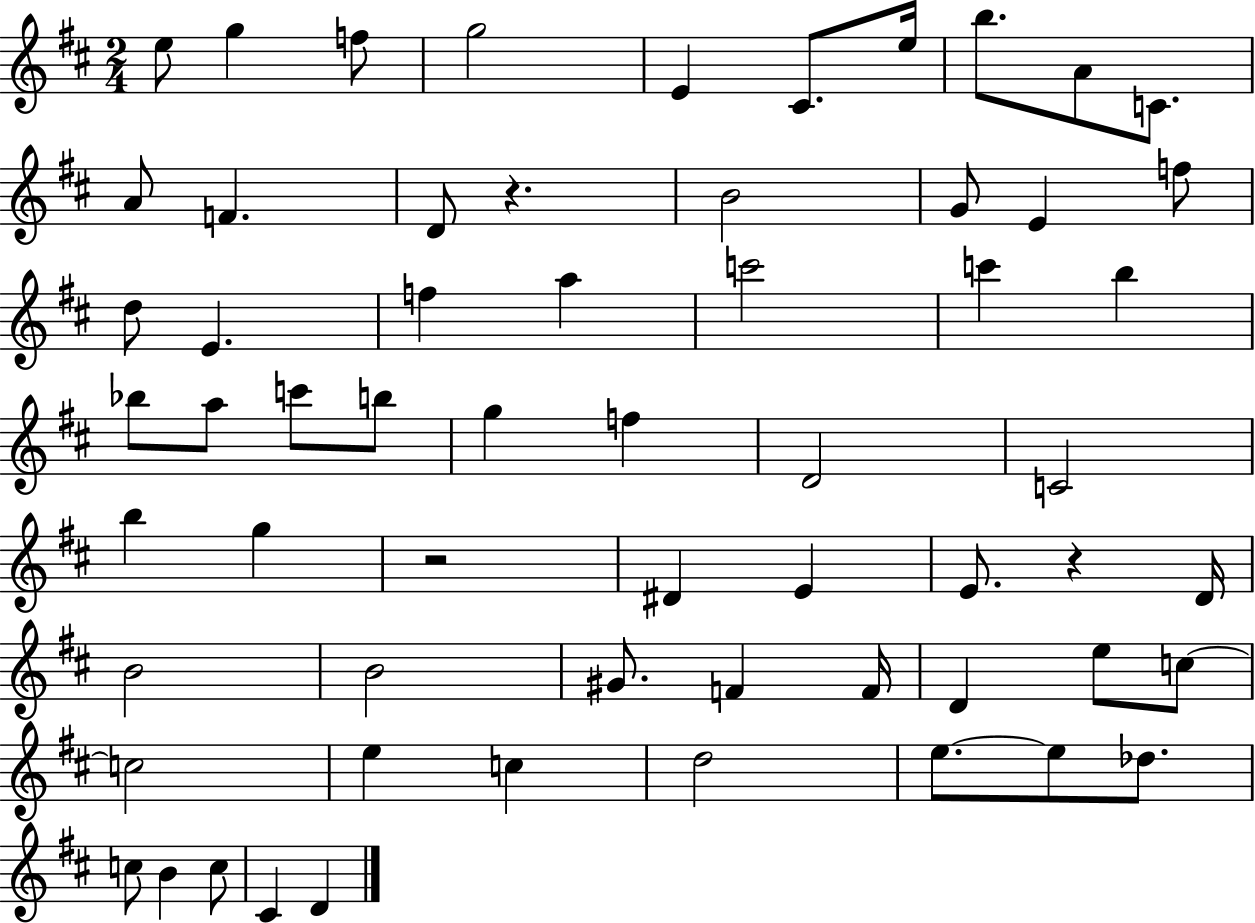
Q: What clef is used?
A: treble